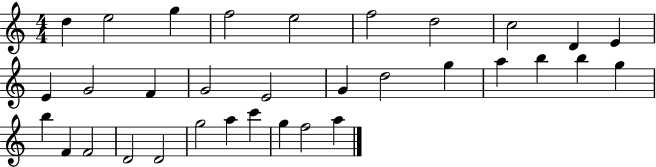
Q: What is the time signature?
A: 4/4